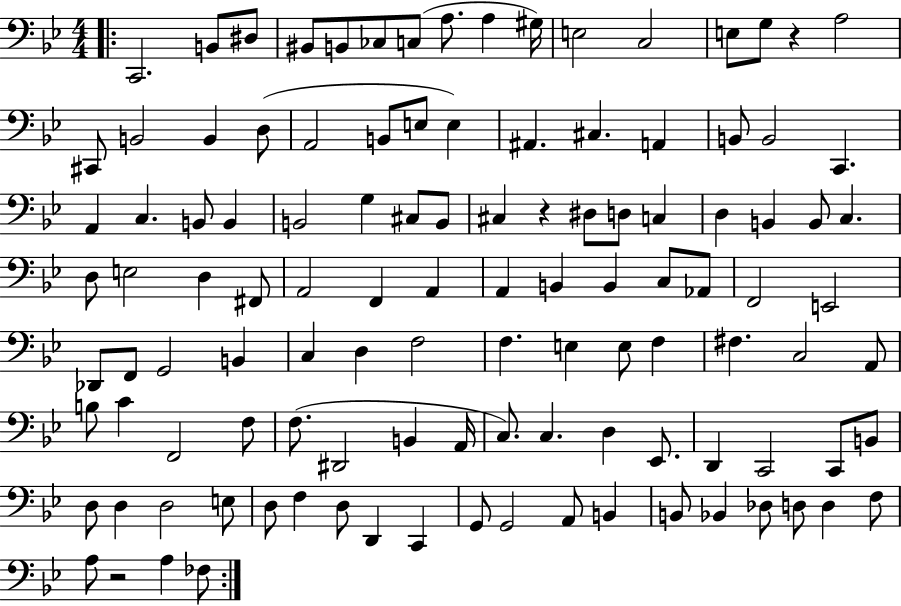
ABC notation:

X:1
T:
M:4/4
L:1/8
K:Bb clef=bass
|: C,,6 =B,, ^D, | ^B,, =B,, _C, (=C, A,3/2 A,2 ^G,/2) | =E,4 C,4 | =E, G, z2 A,4 |
^C,, =B,,4 =B,,2 (D, | A,,4 =B,, =E, =E,2) | ^A,,3 ^C,3 =A,,2 | =B,, =B,,4 C,,3 |
A,,2 C,3 =B,, =B,,2 | =B,,4 G,2 ^C, =B,, | ^C,2 z2 ^D, =D, =C,2 | D,2 =B,,2 =B,, C,3 |
D, =E,4 D,2 ^F,, | A,,4 F,,2 A,,2 | A,,2 =B,,2 =B,,2 C, _A,, | F,,4 =E,,4 |
_D,, F,, G,,4 =B,,2 | C,2 D,2 F,4 | F,3 =E,2 =E, F,2 | ^F,3 C,4 A,, |
=B, C2 F,,4 F, | (F,3/2 ^D,,4 =B,,2 A,,/2 | C,3/2) C,3 D,2 E,,3/2 | D,,2 C,,4 C,, =B,, |
D, D,2 D,4 =E, | D, F,2 D, D,,2 C,,2 | G,, G,,4 A,, =B,,2 | =B,, _B,,2 _D, =D, =D,2 F, |
A, z4 A,2 _F, :|